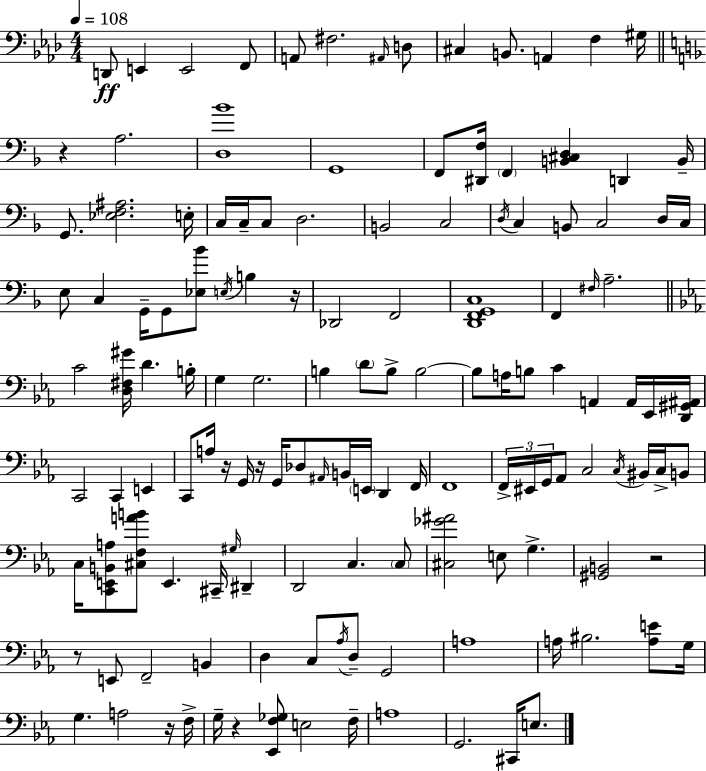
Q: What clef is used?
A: bass